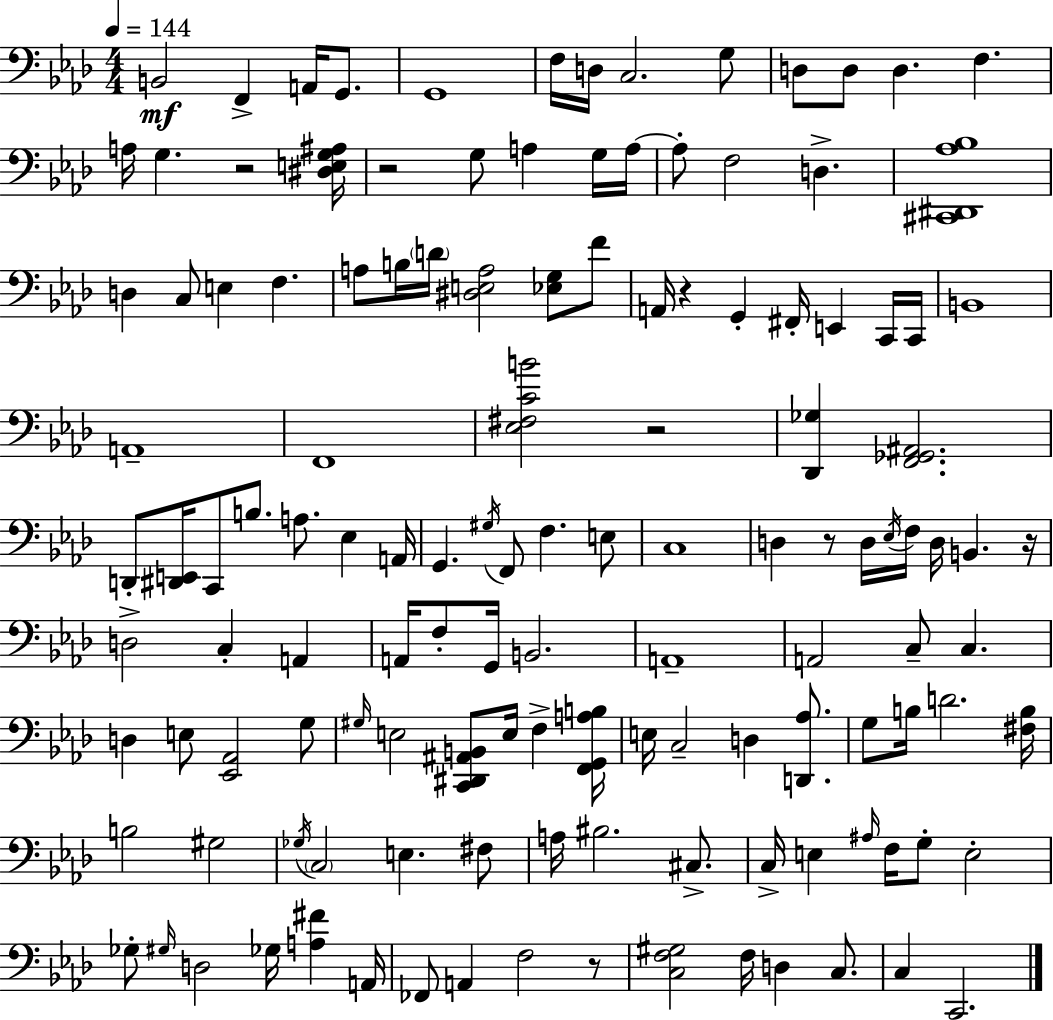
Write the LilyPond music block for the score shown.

{
  \clef bass
  \numericTimeSignature
  \time 4/4
  \key aes \major
  \tempo 4 = 144
  b,2\mf f,4-> a,16 g,8. | g,1 | f16 d16 c2. g8 | d8 d8 d4. f4. | \break a16 g4. r2 <dis e g ais>16 | r2 g8 a4 g16 a16~ | a8-. f2 d4.-> | <cis, dis, aes bes>1 | \break d4 c8 e4 f4. | a8 b16 \parenthesize d'16 <dis e a>2 <ees g>8 f'8 | a,16 r4 g,4-. fis,16-. e,4 c,16 c,16 | b,1 | \break a,1-- | f,1 | <ees fis c' b'>2 r2 | <des, ges>4 <f, ges, ais,>2. | \break d,8-. <dis, e,>16 c,8 b8. a8. ees4 a,16 | g,4. \acciaccatura { gis16 } f,8 f4. e8 | c1 | d4 r8 d16 \acciaccatura { ees16 } f16 d16 b,4. r16 | \break d2-> c4-. a,4 | a,16 f8-. g,16 b,2. | a,1-- | a,2 c8-- c4. | \break d4 e8 <ees, aes,>2 g8 | \grace { gis16 } e2 <c, dis, ais, b,>8 e16 f4-> <f, g, a b>16 | e16 c2-- d4 <d, aes>8. | g8 b16 d'2. <fis b>16 | \break b2 gis2 | \acciaccatura { ges16 } \parenthesize c2 e4. fis8 | a16 bis2. cis8.-> | c16-> e4 \grace { ais16 } f16 g8-. e2-. | \break ges8-. \grace { gis16 } d2 ges16 <a fis'>4 a,16 | fes,8 a,4 f2 r8 | <c f gis>2 f16 d4 c8. | c4 c,2. | \break \bar "|."
}